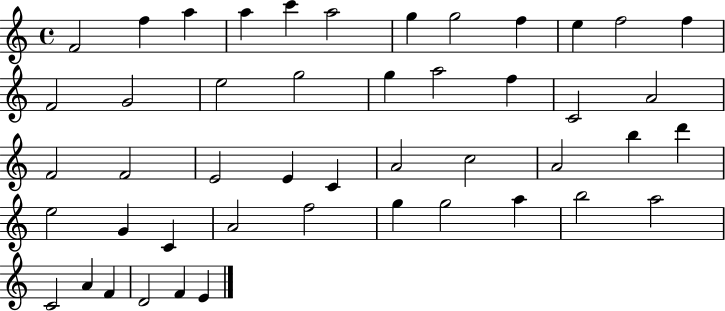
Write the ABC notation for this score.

X:1
T:
M:C
L:1/8
K:C
F4 f2 a2 | a2 c'2 a4 | g2 g4 f2 | e2 f4 f2 |
F4 G4 | e4 g4 | g2 a4 f2 | C4 A4 |
F4 F4 | E4 E2 C2 | A4 c4 | A4 b2 d'2 |
e4 G2 C2 | A4 f4 | g2 g4 a2 | b4 a4 |
C4 A2 F2 | D4 F2 E2 |]